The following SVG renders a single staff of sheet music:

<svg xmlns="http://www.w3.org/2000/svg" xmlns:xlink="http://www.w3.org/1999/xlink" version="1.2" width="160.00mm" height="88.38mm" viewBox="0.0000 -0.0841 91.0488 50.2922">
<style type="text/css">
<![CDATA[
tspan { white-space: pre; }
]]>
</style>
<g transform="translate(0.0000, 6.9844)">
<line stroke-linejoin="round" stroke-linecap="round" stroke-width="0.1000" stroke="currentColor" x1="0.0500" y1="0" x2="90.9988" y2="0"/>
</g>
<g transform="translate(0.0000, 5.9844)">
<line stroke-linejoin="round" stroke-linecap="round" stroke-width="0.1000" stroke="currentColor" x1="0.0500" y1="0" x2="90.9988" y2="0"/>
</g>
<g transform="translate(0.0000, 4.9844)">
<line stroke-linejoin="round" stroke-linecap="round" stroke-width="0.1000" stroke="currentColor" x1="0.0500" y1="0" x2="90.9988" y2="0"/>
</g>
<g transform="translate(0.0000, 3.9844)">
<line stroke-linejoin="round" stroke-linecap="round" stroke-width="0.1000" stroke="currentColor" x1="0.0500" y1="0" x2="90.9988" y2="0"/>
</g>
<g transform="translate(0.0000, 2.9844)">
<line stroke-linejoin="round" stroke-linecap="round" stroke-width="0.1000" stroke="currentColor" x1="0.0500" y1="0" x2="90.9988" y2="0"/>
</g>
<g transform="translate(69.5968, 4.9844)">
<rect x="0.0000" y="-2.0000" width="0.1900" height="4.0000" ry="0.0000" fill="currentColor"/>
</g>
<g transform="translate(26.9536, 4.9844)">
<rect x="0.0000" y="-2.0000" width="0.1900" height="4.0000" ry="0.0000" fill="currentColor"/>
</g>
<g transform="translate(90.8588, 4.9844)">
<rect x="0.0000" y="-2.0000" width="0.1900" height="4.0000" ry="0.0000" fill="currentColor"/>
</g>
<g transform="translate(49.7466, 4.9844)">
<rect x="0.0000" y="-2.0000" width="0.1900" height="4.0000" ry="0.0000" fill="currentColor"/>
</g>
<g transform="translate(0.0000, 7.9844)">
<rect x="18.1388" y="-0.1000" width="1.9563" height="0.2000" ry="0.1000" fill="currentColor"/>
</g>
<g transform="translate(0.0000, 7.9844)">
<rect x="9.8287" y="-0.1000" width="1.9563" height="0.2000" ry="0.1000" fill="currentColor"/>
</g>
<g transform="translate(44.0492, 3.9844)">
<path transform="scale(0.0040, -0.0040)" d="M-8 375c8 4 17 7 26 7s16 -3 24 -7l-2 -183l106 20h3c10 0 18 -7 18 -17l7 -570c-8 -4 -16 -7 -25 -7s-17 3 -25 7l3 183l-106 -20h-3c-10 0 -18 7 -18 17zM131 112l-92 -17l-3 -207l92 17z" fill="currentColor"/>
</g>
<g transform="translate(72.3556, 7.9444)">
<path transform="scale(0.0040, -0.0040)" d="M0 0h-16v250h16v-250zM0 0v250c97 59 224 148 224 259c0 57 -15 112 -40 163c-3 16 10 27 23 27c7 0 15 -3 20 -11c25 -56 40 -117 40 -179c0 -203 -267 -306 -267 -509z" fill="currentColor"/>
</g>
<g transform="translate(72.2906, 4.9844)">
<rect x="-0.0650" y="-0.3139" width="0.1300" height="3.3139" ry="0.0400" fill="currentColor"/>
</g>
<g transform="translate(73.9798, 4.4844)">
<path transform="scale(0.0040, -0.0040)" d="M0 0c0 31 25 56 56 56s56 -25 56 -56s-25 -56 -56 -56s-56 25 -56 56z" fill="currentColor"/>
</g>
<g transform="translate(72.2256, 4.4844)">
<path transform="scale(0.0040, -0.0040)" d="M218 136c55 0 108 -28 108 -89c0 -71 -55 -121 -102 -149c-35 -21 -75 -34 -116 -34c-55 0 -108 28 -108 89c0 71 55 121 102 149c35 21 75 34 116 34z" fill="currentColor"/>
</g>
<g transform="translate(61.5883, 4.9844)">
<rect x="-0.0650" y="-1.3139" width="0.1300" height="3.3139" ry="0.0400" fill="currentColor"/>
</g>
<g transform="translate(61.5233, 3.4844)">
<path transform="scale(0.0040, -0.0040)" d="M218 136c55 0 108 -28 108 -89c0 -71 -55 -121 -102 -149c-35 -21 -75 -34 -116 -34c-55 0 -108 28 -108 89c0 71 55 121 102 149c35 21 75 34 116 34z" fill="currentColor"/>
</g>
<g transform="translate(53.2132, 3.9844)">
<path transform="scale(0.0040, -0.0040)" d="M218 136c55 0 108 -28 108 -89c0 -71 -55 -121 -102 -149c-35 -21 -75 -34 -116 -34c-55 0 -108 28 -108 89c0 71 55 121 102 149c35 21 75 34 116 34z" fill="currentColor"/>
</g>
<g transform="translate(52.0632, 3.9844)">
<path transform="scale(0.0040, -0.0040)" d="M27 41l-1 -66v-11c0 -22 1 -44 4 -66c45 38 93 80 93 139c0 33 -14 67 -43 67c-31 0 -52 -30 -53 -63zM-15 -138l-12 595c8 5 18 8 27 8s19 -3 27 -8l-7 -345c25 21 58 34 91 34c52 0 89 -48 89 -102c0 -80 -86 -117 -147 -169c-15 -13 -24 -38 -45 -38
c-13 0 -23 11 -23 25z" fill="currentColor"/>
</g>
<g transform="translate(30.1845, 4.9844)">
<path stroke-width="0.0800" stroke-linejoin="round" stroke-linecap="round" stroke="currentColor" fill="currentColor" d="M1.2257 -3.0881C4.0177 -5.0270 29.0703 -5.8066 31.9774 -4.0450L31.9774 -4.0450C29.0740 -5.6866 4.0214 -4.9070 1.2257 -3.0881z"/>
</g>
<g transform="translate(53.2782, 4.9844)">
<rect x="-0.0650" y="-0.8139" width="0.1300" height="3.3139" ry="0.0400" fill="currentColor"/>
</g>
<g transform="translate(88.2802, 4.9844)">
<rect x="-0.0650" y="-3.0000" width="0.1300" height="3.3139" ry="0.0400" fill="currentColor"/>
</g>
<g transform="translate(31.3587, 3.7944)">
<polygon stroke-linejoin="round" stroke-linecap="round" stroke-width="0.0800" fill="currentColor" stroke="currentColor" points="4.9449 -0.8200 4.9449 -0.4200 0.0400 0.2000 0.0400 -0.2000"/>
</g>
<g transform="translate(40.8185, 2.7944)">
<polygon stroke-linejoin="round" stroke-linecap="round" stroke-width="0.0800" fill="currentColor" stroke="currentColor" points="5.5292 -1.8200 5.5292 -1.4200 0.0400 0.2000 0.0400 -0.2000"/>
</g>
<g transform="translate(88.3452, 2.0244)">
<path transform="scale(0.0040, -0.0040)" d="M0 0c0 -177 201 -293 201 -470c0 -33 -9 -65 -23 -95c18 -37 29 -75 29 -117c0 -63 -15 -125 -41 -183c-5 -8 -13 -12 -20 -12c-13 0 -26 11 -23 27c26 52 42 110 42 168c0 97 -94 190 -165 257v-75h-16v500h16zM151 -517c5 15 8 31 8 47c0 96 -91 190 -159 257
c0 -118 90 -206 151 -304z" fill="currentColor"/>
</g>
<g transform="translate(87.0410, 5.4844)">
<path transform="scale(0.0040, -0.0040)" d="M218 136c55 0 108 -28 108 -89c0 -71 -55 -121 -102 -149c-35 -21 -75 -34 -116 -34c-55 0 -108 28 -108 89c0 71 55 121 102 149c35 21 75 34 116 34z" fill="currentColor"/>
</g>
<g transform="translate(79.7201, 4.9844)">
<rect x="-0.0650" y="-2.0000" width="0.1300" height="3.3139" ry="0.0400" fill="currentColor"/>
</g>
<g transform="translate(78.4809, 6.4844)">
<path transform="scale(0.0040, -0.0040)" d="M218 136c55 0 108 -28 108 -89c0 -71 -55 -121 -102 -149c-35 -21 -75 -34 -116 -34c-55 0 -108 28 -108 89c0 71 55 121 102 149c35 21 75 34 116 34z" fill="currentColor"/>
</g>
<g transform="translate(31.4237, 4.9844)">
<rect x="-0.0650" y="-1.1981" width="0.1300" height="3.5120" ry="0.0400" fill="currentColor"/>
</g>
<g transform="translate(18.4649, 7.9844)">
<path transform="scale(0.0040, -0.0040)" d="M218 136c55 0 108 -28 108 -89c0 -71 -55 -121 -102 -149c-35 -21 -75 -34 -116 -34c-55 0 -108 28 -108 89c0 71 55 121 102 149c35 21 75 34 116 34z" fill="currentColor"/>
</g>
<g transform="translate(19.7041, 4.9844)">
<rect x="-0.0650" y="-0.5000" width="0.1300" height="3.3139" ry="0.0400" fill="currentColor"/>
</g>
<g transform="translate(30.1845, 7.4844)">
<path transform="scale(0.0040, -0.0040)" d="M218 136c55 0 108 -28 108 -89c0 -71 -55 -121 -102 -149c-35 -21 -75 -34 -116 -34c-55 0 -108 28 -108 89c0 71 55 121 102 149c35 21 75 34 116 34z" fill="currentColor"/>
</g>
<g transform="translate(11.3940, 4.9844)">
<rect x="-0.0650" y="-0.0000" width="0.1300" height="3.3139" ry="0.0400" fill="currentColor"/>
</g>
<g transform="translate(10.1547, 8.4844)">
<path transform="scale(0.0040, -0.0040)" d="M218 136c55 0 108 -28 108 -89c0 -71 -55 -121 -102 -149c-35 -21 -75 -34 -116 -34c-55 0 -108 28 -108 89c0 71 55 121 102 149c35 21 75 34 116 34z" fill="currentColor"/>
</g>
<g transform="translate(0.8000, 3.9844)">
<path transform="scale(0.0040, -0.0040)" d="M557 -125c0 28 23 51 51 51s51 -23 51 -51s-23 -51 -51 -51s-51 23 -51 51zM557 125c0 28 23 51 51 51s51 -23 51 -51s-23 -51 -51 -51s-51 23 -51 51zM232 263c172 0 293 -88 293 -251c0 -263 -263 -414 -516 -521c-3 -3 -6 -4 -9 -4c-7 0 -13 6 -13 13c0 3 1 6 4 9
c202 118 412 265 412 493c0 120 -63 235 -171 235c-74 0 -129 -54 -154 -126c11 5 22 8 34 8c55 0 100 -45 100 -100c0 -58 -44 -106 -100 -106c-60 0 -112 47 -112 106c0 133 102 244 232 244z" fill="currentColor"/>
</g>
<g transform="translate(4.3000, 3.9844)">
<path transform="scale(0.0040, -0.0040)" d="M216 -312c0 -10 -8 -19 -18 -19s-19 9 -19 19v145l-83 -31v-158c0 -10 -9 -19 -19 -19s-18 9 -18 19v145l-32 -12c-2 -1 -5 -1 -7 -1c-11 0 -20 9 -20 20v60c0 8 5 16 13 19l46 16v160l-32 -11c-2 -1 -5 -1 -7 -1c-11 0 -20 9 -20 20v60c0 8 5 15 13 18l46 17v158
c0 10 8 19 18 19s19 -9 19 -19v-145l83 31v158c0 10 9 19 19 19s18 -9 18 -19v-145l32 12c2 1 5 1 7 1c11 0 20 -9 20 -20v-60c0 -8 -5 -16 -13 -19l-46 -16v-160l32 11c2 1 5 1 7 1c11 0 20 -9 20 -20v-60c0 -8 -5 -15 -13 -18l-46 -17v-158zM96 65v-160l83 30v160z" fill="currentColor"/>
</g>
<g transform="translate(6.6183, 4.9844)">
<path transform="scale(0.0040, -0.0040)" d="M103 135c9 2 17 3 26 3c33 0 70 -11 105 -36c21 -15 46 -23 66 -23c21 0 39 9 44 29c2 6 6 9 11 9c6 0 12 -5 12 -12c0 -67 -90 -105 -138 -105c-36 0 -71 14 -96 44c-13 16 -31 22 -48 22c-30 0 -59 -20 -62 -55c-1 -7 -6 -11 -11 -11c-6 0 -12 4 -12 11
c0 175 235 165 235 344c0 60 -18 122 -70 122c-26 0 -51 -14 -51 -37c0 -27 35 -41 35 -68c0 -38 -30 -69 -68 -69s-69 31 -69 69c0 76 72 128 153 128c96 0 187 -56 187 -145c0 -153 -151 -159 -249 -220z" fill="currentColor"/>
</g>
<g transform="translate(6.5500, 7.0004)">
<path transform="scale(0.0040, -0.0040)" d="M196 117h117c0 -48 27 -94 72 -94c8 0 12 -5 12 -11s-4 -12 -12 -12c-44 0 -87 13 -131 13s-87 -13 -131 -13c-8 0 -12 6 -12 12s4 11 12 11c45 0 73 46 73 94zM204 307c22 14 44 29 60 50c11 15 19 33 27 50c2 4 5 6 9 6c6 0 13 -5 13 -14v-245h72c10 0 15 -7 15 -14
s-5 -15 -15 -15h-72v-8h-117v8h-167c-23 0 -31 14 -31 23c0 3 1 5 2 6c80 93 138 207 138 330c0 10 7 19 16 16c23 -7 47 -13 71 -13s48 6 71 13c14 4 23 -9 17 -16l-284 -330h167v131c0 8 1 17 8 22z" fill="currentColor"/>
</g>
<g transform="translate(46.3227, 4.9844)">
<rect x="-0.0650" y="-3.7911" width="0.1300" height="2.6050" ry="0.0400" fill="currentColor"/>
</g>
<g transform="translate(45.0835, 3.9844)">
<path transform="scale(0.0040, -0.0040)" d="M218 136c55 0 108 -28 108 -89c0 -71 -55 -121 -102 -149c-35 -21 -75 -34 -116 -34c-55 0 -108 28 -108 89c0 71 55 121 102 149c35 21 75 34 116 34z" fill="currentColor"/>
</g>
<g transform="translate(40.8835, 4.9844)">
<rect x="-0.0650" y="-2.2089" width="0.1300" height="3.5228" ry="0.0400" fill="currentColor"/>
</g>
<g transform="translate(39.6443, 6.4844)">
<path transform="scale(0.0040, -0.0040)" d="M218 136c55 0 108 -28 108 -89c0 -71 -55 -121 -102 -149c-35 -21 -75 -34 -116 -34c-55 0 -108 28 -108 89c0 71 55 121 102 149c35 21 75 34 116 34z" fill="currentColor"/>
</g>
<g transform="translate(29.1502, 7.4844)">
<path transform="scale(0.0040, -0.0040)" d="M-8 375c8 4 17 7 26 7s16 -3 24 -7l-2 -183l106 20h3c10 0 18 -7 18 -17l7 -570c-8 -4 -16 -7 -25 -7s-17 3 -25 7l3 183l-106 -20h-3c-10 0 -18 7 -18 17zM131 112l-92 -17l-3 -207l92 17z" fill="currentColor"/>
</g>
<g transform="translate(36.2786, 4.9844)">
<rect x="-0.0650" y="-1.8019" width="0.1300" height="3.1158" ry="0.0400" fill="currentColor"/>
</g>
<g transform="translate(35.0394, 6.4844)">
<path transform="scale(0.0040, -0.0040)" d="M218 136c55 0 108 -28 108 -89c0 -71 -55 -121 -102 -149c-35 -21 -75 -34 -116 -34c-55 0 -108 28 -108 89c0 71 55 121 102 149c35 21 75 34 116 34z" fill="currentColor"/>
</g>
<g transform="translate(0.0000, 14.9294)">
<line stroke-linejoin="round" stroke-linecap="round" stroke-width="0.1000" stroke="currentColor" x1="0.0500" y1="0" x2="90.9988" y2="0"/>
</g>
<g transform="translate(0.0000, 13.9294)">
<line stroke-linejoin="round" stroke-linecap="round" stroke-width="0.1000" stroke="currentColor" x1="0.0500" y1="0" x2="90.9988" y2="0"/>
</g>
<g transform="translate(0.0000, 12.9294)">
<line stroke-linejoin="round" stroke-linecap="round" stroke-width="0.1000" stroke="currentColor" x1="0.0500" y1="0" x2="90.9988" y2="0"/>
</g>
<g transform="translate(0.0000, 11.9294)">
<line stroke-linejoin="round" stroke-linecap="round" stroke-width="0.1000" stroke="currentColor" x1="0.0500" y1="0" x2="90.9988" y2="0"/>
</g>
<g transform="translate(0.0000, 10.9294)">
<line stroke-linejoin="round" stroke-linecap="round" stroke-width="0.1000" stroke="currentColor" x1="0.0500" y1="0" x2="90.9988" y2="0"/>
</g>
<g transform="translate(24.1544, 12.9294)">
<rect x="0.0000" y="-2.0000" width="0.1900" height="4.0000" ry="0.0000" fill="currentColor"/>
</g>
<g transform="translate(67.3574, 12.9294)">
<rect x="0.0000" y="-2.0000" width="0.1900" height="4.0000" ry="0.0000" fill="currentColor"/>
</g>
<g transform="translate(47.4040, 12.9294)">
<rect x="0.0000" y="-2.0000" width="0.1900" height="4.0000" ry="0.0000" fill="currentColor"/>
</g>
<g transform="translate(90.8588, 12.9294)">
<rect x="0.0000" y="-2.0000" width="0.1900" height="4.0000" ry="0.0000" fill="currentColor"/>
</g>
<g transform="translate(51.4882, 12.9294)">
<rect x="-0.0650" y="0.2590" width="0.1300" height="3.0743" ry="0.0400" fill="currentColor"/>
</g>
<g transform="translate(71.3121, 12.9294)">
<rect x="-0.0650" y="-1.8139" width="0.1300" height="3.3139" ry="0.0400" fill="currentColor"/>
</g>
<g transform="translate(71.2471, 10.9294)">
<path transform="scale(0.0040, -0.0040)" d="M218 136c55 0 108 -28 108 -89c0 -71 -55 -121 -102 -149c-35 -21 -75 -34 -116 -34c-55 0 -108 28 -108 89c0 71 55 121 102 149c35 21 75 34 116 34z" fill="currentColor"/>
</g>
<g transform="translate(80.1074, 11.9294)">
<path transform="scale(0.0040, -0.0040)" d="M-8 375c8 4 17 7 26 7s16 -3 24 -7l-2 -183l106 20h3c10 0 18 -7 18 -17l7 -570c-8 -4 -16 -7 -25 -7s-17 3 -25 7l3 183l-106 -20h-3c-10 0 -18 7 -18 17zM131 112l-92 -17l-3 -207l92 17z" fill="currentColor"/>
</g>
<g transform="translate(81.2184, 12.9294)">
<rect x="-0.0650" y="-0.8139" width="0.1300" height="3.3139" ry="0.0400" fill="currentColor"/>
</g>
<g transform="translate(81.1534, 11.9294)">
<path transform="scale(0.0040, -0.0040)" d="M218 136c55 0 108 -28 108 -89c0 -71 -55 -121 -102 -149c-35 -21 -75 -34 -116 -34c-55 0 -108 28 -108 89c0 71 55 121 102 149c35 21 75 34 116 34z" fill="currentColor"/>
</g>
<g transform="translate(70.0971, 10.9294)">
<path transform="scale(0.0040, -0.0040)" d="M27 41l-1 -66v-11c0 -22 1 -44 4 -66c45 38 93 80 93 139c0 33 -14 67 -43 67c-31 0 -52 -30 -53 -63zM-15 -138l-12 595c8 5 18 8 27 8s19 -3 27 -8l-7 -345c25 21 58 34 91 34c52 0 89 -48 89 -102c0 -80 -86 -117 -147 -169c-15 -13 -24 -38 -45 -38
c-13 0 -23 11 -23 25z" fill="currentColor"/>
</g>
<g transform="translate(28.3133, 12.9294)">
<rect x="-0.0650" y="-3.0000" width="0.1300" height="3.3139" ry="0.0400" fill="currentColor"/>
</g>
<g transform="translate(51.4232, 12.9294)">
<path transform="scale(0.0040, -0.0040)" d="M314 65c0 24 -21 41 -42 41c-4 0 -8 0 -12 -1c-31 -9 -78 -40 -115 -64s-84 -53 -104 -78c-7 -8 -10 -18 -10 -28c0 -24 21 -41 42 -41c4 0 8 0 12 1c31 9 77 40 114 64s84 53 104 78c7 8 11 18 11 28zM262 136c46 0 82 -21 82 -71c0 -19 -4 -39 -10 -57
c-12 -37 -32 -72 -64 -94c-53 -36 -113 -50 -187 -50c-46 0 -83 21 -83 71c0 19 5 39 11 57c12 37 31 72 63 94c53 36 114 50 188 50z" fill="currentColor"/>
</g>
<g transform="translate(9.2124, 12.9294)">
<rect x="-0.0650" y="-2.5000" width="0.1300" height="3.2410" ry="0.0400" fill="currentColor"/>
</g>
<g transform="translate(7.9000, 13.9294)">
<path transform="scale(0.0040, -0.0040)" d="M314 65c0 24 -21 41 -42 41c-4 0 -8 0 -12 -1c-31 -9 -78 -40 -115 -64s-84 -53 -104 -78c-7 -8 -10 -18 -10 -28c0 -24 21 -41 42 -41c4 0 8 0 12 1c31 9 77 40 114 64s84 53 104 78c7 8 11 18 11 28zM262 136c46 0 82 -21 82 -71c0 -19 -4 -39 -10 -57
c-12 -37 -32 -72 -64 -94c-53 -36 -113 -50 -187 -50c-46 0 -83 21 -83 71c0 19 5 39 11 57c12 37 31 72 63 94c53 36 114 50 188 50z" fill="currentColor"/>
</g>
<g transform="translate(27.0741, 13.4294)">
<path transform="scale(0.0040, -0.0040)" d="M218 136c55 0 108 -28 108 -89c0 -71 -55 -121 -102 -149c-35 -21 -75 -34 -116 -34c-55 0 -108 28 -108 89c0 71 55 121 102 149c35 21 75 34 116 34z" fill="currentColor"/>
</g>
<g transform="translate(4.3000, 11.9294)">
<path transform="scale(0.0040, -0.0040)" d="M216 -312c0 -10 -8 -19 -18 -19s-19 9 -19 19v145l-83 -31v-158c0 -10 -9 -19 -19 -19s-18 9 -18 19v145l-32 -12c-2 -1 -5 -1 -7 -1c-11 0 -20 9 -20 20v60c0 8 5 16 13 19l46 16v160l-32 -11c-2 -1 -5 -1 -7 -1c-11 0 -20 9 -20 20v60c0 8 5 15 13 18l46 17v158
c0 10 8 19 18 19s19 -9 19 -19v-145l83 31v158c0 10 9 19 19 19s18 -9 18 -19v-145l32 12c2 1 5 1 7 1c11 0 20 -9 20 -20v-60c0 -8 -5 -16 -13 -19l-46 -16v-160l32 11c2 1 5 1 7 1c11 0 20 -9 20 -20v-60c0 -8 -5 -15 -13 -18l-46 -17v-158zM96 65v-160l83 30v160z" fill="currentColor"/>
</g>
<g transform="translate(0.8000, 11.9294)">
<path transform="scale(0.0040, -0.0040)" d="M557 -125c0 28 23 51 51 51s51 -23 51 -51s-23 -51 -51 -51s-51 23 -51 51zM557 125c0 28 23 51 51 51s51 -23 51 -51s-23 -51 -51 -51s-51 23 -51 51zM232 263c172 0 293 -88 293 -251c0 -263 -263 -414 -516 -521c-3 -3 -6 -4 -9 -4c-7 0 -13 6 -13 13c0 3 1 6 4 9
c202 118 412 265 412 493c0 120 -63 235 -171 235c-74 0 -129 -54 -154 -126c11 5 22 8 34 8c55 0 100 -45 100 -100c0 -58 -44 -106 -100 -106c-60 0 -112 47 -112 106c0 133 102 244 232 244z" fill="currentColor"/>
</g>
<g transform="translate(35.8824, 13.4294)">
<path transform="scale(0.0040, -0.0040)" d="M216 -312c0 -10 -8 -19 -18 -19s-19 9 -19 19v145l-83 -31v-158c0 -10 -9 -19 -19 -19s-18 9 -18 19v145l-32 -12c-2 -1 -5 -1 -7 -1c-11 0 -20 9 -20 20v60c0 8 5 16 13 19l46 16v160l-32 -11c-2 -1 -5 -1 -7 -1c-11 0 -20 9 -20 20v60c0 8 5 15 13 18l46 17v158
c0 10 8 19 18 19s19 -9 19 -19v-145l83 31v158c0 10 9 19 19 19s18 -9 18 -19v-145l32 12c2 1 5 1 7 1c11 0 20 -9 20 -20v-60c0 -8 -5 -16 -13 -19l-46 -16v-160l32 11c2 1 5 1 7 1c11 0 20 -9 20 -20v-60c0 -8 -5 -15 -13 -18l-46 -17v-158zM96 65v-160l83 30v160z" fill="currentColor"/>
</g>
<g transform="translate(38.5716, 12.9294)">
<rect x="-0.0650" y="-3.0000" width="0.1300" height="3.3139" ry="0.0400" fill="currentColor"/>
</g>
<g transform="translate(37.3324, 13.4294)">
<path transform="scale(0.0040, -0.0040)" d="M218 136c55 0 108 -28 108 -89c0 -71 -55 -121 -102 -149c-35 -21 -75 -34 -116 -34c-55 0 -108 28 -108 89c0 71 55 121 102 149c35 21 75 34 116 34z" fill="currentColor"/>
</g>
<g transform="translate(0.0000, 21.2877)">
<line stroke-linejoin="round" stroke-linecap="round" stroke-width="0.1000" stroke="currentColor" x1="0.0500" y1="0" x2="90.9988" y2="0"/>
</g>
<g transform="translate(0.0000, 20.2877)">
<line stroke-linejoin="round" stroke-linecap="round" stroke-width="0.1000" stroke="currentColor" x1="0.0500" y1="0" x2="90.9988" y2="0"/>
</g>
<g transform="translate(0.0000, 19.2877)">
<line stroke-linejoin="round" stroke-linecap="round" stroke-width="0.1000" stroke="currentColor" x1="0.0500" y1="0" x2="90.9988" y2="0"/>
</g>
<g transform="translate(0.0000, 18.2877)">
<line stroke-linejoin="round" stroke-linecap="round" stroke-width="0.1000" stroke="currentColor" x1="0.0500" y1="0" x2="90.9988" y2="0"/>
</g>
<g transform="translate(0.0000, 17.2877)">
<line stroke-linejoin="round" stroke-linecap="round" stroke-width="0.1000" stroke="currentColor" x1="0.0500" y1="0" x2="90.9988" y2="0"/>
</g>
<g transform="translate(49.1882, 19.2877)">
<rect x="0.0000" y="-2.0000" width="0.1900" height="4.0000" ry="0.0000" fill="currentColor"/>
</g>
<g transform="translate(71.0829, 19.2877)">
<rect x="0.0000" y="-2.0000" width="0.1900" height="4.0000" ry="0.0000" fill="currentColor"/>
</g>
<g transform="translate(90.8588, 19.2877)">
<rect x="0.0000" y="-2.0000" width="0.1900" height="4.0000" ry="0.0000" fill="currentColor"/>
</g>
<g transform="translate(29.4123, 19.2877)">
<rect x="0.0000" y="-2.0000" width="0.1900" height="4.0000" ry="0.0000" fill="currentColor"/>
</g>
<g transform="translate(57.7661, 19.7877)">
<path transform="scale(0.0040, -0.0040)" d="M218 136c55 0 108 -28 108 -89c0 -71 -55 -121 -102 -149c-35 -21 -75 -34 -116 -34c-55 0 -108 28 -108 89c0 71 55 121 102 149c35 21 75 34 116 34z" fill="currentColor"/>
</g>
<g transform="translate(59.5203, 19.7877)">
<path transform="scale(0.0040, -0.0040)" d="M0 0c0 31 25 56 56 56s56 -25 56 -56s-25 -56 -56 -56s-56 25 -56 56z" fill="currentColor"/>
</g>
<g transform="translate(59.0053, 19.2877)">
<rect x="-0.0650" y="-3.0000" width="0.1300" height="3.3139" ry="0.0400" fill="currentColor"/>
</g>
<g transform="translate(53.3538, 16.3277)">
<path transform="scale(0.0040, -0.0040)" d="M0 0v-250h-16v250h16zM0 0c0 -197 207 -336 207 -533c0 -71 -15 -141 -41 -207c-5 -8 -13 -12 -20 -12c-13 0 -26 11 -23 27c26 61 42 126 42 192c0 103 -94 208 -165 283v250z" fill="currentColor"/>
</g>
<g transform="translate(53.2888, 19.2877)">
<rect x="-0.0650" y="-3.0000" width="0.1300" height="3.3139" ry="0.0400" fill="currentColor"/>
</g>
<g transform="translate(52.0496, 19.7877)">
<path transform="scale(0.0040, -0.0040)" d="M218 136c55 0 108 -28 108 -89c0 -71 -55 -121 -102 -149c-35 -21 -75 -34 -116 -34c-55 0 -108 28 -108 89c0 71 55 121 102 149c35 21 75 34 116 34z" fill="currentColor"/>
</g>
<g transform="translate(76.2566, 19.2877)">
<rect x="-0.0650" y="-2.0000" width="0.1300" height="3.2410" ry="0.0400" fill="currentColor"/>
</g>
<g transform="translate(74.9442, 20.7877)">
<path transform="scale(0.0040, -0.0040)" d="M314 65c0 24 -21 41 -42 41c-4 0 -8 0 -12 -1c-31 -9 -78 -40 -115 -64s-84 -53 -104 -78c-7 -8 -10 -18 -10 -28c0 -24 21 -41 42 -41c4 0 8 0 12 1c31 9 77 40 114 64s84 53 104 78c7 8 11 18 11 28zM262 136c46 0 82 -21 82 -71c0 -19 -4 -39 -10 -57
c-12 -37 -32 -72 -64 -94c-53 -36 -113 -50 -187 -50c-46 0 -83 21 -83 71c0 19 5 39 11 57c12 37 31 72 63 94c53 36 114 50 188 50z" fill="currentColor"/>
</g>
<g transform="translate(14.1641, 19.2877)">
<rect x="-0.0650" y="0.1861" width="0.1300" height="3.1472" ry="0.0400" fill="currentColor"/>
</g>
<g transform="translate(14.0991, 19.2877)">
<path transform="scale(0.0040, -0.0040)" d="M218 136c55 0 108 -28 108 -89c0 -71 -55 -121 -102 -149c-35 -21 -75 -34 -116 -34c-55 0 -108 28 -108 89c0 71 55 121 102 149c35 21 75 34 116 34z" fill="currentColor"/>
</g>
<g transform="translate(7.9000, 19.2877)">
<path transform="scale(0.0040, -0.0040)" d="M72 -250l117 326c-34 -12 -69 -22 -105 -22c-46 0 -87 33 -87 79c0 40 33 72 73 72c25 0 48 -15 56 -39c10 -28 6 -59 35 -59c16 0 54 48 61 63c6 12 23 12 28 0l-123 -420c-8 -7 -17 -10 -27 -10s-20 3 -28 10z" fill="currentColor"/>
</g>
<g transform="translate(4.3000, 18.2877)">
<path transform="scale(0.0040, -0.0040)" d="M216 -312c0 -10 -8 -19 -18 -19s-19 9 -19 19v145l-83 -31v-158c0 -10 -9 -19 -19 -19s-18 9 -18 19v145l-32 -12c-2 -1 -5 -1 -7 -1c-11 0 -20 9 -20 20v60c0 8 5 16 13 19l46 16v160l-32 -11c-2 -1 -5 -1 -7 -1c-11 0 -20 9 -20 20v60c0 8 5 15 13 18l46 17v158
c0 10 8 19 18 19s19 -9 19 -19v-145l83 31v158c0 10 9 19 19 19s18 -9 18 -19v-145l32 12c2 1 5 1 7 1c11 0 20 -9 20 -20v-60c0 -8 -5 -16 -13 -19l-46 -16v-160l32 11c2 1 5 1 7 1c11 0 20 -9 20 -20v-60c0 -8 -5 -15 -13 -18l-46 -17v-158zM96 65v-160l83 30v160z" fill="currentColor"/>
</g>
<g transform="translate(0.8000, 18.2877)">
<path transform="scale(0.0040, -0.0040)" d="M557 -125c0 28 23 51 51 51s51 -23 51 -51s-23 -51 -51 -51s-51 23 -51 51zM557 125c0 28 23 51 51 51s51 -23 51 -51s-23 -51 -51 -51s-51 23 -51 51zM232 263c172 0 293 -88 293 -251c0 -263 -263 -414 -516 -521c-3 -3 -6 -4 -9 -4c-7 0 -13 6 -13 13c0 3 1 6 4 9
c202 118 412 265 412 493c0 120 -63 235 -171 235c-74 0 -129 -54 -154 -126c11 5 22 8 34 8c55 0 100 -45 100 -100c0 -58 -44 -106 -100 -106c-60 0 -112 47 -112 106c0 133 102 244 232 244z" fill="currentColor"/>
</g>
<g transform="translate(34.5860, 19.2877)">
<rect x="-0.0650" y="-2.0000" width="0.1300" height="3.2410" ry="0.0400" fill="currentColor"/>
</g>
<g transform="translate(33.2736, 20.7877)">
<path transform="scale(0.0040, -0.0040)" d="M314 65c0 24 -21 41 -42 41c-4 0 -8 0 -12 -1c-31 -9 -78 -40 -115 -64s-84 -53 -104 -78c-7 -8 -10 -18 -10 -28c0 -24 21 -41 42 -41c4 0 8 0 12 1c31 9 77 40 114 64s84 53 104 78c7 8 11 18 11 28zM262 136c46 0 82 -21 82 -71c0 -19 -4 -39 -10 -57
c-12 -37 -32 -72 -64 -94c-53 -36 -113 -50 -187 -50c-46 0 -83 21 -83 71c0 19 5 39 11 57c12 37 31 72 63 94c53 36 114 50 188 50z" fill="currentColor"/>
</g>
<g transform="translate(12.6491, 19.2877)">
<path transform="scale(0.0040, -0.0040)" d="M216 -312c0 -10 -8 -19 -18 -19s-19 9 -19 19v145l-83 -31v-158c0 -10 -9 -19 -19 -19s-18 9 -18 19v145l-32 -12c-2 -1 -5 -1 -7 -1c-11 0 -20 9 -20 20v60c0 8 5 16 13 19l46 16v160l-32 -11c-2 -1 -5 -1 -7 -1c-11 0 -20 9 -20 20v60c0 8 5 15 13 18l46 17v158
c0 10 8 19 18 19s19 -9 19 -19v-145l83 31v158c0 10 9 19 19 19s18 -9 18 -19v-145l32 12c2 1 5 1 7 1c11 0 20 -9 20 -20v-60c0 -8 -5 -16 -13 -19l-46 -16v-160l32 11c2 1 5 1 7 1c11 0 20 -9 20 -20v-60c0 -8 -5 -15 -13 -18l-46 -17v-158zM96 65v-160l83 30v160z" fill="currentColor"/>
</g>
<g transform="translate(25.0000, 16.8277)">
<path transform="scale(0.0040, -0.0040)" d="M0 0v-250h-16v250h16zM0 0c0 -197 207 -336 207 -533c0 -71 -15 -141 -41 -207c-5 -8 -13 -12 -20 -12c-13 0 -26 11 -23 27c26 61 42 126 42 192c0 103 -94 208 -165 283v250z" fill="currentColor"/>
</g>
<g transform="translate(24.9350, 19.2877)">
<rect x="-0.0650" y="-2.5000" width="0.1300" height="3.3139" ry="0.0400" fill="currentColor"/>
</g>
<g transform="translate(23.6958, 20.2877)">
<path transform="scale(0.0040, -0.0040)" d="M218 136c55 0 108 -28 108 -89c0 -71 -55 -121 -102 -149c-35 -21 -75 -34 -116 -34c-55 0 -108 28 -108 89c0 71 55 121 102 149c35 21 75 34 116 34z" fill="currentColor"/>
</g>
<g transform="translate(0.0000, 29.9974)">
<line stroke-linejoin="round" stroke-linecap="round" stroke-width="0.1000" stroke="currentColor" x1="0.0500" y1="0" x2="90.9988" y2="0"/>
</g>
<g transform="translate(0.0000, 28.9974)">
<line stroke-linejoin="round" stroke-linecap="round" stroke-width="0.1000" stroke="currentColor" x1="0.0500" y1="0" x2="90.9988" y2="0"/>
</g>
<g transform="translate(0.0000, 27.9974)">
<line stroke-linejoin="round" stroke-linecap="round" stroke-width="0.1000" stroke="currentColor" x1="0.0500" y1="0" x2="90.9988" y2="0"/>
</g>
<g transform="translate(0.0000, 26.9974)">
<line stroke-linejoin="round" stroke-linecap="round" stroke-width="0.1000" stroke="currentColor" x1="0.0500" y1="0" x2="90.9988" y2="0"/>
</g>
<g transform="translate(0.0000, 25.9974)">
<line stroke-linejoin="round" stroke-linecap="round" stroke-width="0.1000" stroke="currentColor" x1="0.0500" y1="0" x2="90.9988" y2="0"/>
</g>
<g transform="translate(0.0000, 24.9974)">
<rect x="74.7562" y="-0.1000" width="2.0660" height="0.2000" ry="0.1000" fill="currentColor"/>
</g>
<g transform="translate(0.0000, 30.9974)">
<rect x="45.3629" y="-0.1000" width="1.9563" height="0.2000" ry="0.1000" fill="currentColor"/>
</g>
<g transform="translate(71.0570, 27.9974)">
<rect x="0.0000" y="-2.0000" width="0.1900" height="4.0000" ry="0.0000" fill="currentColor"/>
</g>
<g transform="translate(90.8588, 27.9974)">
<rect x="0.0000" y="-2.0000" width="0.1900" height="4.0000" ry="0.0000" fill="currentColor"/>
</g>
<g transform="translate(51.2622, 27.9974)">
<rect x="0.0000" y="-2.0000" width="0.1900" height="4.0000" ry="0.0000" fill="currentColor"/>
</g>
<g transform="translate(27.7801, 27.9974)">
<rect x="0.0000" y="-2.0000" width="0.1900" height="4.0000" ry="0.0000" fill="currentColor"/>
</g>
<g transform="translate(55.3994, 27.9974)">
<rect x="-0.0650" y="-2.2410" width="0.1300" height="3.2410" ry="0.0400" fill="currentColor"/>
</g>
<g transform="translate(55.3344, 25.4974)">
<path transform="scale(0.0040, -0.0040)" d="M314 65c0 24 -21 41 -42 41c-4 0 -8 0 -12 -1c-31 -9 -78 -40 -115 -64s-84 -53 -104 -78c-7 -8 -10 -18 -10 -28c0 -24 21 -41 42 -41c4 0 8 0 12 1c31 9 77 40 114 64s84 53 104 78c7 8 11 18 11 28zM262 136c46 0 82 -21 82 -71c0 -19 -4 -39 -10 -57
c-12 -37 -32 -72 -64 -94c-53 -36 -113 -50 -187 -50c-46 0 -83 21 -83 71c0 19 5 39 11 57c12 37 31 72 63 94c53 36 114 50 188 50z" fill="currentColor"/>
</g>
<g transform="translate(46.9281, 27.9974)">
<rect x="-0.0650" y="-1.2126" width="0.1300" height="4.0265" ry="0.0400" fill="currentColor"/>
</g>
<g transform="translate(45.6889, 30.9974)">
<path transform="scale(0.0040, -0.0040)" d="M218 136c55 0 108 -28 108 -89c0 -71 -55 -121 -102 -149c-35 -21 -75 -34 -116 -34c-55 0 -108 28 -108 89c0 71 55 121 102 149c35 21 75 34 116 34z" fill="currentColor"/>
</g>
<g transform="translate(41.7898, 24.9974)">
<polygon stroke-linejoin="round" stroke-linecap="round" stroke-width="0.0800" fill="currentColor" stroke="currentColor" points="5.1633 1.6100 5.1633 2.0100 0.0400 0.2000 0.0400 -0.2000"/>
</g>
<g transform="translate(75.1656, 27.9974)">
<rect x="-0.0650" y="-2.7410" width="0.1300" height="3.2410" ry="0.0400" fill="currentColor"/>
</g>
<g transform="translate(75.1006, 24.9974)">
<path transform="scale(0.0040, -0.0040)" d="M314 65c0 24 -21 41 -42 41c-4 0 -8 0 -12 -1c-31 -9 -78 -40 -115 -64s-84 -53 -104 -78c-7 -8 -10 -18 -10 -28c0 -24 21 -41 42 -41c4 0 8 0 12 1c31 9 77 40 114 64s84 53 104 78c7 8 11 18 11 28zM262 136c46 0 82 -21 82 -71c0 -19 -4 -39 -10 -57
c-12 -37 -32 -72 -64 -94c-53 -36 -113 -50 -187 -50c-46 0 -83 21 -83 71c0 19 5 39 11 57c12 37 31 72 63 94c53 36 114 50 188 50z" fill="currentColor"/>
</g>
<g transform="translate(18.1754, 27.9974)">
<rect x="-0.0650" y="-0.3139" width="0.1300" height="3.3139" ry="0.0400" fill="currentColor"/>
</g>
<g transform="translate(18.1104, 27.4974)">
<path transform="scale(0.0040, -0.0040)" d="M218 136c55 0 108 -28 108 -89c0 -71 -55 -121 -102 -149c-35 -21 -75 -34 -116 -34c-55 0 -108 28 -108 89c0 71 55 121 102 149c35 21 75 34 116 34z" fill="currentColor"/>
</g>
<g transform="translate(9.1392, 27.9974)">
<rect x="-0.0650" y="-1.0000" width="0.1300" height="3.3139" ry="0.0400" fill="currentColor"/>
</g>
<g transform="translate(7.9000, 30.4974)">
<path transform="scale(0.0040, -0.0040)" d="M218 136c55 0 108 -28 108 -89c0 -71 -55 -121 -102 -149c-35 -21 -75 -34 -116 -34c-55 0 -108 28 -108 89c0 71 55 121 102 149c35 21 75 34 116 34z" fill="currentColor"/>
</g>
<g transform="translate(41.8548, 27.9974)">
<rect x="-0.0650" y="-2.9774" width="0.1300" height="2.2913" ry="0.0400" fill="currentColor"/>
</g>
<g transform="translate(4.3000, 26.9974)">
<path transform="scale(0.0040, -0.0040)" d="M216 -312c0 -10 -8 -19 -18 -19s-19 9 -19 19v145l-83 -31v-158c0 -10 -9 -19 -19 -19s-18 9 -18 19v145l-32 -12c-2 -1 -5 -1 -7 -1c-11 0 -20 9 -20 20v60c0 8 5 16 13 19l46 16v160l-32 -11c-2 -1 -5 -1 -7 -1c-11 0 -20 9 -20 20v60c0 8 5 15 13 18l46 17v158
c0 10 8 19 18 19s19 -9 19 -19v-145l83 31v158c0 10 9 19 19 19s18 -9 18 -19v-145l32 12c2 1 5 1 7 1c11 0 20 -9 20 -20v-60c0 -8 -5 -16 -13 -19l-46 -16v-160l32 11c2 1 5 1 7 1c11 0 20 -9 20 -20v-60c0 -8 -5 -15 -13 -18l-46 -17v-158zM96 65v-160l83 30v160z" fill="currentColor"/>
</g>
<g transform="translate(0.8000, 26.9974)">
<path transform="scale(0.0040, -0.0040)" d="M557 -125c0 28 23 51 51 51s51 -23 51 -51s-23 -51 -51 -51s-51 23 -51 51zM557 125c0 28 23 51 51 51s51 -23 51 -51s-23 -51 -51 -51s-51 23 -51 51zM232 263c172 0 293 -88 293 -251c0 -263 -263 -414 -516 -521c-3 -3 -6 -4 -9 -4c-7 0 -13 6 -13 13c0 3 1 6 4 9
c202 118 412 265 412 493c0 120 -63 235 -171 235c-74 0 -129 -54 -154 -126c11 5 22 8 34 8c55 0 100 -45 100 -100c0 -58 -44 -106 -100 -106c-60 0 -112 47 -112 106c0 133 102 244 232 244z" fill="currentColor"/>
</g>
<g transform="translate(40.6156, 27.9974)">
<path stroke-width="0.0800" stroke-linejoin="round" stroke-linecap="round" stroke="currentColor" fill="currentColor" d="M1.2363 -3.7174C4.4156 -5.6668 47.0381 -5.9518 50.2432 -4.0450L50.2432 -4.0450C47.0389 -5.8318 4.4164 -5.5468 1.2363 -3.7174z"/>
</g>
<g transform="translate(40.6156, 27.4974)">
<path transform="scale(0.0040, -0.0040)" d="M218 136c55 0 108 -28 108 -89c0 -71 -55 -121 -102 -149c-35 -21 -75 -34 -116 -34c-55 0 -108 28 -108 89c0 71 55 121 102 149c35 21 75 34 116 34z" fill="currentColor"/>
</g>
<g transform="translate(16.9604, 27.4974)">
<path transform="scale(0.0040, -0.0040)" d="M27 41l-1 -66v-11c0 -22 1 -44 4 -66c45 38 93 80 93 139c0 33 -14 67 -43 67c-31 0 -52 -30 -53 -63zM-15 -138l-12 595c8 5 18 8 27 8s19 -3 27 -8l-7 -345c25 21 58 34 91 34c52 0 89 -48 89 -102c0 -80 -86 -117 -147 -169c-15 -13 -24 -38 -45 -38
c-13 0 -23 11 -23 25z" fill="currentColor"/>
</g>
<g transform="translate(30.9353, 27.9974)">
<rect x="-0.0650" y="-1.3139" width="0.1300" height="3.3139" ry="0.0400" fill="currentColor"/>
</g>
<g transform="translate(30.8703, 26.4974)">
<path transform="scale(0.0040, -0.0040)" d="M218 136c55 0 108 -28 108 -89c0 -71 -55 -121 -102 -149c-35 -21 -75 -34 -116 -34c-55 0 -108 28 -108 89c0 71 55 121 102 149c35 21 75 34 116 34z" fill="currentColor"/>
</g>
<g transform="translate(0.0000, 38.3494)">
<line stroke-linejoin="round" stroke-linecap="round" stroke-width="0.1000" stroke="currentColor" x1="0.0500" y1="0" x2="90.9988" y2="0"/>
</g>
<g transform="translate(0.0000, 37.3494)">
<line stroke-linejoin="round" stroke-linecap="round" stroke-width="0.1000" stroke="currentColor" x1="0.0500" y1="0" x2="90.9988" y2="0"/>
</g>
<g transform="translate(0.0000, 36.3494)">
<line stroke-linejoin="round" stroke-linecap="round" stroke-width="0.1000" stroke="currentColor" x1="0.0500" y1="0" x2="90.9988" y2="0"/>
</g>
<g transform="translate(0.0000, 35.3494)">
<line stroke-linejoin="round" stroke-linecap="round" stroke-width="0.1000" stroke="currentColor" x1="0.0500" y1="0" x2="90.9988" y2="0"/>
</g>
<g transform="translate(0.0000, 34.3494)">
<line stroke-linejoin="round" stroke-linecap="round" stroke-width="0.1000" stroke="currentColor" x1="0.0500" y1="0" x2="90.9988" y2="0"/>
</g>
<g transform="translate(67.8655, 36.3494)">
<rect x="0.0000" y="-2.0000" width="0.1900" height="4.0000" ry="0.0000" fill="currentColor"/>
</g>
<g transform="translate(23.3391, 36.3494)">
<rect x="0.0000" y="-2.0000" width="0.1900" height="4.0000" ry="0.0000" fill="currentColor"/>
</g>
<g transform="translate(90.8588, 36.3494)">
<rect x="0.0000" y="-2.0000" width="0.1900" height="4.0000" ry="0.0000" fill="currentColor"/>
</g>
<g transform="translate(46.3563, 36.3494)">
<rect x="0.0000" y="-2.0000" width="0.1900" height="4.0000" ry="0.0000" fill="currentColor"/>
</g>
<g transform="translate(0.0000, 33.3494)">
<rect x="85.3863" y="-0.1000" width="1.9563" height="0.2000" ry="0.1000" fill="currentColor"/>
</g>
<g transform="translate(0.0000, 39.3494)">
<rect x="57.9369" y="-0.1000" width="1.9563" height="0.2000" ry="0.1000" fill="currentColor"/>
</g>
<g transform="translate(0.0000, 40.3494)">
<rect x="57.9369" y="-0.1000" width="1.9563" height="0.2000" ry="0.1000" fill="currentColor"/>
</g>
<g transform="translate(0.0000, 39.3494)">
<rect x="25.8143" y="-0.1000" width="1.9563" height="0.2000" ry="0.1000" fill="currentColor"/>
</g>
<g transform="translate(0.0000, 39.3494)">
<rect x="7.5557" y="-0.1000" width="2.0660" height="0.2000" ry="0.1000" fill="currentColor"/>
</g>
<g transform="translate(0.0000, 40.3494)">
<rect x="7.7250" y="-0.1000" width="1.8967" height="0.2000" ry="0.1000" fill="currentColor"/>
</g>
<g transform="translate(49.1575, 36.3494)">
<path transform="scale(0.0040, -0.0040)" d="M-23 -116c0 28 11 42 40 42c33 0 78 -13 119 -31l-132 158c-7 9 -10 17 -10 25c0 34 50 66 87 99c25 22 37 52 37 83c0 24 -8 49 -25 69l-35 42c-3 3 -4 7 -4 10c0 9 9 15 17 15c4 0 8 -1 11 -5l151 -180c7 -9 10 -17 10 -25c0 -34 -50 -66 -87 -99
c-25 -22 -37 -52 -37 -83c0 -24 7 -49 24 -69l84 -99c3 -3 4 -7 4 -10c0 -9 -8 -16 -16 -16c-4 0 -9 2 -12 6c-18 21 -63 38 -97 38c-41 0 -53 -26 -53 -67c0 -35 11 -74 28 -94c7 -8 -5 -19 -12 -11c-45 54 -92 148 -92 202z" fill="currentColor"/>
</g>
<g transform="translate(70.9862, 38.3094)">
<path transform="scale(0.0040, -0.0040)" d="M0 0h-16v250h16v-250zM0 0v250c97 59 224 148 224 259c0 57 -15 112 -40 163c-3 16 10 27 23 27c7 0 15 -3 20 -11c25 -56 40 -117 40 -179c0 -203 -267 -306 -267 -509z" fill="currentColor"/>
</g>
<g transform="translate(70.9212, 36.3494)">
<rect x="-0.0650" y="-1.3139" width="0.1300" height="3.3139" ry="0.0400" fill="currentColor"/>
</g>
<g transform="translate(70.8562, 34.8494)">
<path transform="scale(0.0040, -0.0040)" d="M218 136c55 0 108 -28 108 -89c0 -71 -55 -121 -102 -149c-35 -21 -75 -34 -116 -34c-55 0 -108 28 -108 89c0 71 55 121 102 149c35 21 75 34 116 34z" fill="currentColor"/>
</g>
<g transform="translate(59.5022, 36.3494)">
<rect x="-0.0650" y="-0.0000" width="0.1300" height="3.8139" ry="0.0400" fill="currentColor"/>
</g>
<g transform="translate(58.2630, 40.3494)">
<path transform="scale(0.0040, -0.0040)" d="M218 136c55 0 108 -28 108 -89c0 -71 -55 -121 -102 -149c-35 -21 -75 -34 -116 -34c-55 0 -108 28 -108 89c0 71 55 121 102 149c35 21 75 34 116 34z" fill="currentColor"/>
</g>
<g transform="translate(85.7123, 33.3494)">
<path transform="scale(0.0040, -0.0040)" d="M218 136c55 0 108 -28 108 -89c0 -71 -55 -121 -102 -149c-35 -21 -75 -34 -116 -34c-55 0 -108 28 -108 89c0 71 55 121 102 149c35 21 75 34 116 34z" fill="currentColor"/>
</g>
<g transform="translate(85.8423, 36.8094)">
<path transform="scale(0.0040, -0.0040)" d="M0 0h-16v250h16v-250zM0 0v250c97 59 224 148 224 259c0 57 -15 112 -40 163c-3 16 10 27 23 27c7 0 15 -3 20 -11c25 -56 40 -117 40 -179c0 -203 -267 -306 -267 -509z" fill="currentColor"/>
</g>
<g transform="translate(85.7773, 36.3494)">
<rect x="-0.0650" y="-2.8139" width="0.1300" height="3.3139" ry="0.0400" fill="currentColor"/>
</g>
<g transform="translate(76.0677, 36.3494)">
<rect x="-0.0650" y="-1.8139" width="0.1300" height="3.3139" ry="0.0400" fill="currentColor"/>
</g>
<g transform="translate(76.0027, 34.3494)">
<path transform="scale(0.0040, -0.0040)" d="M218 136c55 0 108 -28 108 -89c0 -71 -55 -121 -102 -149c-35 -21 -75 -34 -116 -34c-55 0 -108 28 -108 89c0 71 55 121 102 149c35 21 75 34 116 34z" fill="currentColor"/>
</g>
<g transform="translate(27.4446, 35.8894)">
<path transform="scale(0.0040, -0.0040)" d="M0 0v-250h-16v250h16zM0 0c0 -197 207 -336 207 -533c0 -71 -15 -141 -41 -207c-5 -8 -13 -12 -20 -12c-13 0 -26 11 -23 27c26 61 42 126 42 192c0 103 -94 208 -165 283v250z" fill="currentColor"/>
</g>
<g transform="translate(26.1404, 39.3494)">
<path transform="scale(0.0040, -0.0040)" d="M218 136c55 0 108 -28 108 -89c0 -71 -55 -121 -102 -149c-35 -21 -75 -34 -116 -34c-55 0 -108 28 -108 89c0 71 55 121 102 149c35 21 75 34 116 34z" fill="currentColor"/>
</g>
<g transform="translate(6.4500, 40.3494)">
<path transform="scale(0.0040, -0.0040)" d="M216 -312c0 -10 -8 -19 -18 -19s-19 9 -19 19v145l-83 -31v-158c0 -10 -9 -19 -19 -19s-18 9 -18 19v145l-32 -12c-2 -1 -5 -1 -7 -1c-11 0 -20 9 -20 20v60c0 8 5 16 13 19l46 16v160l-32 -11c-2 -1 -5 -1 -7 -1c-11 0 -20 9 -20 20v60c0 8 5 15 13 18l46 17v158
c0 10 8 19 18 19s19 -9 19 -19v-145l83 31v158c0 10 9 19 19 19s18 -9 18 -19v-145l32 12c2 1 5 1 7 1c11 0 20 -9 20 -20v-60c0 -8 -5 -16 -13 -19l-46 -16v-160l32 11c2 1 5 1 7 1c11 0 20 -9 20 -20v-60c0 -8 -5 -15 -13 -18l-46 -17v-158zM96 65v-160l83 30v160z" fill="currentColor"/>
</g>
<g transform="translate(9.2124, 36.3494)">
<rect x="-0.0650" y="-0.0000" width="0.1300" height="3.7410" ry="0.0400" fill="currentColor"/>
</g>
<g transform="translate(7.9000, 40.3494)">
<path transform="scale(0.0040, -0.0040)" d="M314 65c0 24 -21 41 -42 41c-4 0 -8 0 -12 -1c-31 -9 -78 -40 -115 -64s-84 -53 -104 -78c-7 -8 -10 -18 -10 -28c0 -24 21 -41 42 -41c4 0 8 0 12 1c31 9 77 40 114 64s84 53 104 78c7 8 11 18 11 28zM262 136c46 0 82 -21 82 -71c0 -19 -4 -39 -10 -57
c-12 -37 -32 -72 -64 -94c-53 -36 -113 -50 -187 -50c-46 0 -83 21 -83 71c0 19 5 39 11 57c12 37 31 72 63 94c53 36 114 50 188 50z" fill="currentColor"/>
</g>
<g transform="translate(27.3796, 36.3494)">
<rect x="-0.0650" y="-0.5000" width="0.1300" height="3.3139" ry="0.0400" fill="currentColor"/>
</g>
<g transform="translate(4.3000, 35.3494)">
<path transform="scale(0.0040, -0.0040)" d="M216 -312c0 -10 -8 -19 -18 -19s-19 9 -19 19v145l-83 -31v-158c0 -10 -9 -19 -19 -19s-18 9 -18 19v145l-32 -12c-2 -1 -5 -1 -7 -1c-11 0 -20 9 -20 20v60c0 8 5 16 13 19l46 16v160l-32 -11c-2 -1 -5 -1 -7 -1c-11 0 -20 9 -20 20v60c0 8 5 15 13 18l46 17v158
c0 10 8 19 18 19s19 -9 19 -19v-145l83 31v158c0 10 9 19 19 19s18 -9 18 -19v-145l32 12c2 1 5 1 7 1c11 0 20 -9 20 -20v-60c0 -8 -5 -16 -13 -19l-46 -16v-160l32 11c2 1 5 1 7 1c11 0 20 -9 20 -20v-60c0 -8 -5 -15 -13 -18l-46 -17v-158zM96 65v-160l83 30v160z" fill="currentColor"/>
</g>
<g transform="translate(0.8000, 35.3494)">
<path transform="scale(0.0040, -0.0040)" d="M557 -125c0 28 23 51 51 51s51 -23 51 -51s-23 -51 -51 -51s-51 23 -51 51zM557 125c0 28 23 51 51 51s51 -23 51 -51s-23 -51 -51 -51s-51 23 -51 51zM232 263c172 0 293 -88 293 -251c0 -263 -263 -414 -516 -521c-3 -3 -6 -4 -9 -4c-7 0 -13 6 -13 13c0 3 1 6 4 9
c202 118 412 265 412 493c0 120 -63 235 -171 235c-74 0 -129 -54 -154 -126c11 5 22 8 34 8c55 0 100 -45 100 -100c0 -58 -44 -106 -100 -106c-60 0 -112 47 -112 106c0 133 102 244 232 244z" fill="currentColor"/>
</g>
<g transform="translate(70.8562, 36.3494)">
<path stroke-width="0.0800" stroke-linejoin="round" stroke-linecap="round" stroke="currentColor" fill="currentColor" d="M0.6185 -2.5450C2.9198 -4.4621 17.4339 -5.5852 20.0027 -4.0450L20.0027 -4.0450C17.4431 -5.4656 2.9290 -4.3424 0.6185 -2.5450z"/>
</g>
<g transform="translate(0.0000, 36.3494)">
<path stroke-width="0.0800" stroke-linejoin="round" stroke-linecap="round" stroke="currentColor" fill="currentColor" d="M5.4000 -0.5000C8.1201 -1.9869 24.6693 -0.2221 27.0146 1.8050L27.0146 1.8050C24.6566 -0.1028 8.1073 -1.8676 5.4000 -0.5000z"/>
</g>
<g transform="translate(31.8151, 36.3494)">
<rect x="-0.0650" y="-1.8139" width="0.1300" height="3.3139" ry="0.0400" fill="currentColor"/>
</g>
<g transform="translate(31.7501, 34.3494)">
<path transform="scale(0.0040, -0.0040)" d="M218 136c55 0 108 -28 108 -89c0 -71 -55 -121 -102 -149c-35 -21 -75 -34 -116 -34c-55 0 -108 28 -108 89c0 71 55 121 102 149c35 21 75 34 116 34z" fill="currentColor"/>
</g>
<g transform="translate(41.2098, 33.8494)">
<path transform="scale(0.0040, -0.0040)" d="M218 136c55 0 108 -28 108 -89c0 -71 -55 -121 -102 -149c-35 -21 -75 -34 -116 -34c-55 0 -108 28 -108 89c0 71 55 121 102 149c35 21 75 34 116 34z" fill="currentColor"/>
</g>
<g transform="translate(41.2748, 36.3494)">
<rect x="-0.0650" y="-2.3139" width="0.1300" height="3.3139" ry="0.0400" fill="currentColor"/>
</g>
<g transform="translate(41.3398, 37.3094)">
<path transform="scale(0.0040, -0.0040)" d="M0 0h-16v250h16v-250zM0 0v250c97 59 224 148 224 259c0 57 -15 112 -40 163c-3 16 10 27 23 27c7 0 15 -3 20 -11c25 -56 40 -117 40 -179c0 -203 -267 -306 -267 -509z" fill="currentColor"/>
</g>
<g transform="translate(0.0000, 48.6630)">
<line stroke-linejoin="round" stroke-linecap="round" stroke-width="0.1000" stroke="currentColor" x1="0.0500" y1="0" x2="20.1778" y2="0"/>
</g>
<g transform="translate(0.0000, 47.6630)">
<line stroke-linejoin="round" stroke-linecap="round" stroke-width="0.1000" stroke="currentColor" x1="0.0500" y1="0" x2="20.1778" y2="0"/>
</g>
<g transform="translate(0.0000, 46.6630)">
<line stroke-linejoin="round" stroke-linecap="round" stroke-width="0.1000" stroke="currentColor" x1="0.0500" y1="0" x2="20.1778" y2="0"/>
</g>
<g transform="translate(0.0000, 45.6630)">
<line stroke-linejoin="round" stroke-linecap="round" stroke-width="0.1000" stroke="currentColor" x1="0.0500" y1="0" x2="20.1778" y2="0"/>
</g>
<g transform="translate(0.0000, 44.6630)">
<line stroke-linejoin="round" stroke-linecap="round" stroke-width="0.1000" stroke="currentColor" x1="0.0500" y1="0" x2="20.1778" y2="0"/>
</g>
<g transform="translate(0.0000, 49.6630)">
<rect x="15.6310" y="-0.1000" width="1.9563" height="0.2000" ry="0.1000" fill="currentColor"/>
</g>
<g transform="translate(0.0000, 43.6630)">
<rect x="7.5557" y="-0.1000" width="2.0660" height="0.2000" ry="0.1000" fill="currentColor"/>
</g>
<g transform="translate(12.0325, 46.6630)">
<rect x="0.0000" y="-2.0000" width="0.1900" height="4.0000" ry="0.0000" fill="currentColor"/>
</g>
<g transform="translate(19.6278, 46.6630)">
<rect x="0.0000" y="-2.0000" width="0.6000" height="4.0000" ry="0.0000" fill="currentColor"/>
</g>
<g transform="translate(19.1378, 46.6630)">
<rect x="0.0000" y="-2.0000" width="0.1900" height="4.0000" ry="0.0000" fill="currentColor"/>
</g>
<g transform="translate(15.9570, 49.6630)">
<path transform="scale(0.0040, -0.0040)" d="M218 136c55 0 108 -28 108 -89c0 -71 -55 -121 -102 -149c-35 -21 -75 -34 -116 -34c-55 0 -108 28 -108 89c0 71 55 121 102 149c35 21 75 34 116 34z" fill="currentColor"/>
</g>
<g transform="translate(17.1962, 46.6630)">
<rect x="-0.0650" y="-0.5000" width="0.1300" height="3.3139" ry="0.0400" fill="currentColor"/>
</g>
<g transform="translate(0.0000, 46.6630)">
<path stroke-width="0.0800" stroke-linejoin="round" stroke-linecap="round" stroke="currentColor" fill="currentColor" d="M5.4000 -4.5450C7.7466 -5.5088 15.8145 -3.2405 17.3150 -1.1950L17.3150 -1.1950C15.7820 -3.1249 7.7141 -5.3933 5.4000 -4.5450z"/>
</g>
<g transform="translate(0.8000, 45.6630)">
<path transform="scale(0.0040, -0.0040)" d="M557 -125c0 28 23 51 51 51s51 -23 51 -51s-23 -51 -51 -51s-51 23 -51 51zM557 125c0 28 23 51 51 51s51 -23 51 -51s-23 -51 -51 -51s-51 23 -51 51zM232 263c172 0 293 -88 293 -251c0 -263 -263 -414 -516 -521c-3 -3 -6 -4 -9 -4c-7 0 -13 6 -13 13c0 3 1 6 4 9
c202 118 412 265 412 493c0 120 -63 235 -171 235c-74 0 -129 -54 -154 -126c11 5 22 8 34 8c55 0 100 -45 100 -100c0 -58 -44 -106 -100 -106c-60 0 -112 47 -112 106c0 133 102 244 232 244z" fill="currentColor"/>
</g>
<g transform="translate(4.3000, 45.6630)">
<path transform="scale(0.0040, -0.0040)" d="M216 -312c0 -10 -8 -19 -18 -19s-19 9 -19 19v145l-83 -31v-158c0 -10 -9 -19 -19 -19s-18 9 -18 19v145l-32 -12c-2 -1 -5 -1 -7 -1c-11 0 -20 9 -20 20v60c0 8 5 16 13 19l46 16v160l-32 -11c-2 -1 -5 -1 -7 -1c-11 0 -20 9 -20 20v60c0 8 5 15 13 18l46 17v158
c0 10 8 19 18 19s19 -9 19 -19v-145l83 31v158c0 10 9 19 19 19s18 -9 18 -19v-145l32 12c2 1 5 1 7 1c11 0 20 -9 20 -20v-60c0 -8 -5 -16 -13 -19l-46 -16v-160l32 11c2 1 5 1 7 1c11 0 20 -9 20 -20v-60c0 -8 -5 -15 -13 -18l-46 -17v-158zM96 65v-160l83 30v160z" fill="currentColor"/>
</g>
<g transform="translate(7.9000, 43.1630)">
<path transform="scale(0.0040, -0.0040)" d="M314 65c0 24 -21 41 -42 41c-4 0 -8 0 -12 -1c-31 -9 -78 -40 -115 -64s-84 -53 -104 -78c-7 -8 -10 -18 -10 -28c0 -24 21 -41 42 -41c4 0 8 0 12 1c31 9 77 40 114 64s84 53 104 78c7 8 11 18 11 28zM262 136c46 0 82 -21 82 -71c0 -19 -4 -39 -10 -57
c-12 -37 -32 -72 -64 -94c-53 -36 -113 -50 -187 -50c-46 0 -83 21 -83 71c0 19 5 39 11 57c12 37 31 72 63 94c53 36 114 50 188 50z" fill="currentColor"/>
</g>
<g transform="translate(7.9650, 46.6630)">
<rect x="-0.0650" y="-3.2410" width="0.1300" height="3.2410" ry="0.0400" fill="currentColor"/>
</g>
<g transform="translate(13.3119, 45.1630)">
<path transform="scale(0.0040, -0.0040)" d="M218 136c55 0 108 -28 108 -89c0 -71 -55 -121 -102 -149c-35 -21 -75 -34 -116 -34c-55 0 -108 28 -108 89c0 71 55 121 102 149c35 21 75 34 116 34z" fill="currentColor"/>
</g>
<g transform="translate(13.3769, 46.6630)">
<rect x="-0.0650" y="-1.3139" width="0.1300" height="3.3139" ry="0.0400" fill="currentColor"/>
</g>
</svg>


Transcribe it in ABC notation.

X:1
T:
M:2/4
L:1/8
K:G clef=bass
D,,2 E,,2 | (=F,, A,, A,, =F, | _F,2 G,2) | E,3/2 A,,2 C,/2 |
B,,4 | C,2 ^C,2 | D,4 | _A,2 =F,2 |
z ^D,2 B,, | A,,4 | C, C,3 | A,,4 |
F,,2 _E,2 | G,2 (E, E,, | B,4 | C4 |
^C,,4 | E,,) A,2 B, | z2 C,,2 | (G, A,2 C |
D4 | G,2 E,,2) |]